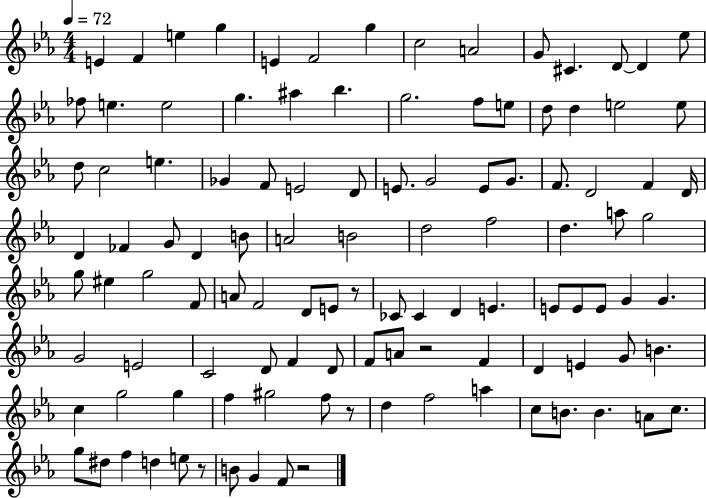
X:1
T:
M:4/4
L:1/8
Q:1/4=72
K:Eb
=E2 F2 =e2 g2 | =E2 F4 g2 | c4 =A4 | G ^C3 D- D2 e |
_f =e3 =e4 | g3 ^a2 b3 | g6 f =e | d d2 =e4 =e |
d c4 =e3 | _G2 F =E4 D | =E3/2 G4 =E G3/2 | F3/2 D4 F2 D/2 |
D2 _F2 G D2 =B | =A4 =B4 | d4 f4 | d3 =a g4 |
g ^e2 g4 F | =A F4 D =E z | _C _C2 D2 =E3 | =E =E =E G2 G3 |
G4 =E4 | C4 D F2 D | F =A z4 F2 | D2 =E2 G =B3 |
c2 g4 g2 | f2 ^g4 f z | d2 f4 =a2 | c =B3/2 =B3 =A c3/2 |
g ^d f2 =d2 =e z | =B G2 F z4 |]